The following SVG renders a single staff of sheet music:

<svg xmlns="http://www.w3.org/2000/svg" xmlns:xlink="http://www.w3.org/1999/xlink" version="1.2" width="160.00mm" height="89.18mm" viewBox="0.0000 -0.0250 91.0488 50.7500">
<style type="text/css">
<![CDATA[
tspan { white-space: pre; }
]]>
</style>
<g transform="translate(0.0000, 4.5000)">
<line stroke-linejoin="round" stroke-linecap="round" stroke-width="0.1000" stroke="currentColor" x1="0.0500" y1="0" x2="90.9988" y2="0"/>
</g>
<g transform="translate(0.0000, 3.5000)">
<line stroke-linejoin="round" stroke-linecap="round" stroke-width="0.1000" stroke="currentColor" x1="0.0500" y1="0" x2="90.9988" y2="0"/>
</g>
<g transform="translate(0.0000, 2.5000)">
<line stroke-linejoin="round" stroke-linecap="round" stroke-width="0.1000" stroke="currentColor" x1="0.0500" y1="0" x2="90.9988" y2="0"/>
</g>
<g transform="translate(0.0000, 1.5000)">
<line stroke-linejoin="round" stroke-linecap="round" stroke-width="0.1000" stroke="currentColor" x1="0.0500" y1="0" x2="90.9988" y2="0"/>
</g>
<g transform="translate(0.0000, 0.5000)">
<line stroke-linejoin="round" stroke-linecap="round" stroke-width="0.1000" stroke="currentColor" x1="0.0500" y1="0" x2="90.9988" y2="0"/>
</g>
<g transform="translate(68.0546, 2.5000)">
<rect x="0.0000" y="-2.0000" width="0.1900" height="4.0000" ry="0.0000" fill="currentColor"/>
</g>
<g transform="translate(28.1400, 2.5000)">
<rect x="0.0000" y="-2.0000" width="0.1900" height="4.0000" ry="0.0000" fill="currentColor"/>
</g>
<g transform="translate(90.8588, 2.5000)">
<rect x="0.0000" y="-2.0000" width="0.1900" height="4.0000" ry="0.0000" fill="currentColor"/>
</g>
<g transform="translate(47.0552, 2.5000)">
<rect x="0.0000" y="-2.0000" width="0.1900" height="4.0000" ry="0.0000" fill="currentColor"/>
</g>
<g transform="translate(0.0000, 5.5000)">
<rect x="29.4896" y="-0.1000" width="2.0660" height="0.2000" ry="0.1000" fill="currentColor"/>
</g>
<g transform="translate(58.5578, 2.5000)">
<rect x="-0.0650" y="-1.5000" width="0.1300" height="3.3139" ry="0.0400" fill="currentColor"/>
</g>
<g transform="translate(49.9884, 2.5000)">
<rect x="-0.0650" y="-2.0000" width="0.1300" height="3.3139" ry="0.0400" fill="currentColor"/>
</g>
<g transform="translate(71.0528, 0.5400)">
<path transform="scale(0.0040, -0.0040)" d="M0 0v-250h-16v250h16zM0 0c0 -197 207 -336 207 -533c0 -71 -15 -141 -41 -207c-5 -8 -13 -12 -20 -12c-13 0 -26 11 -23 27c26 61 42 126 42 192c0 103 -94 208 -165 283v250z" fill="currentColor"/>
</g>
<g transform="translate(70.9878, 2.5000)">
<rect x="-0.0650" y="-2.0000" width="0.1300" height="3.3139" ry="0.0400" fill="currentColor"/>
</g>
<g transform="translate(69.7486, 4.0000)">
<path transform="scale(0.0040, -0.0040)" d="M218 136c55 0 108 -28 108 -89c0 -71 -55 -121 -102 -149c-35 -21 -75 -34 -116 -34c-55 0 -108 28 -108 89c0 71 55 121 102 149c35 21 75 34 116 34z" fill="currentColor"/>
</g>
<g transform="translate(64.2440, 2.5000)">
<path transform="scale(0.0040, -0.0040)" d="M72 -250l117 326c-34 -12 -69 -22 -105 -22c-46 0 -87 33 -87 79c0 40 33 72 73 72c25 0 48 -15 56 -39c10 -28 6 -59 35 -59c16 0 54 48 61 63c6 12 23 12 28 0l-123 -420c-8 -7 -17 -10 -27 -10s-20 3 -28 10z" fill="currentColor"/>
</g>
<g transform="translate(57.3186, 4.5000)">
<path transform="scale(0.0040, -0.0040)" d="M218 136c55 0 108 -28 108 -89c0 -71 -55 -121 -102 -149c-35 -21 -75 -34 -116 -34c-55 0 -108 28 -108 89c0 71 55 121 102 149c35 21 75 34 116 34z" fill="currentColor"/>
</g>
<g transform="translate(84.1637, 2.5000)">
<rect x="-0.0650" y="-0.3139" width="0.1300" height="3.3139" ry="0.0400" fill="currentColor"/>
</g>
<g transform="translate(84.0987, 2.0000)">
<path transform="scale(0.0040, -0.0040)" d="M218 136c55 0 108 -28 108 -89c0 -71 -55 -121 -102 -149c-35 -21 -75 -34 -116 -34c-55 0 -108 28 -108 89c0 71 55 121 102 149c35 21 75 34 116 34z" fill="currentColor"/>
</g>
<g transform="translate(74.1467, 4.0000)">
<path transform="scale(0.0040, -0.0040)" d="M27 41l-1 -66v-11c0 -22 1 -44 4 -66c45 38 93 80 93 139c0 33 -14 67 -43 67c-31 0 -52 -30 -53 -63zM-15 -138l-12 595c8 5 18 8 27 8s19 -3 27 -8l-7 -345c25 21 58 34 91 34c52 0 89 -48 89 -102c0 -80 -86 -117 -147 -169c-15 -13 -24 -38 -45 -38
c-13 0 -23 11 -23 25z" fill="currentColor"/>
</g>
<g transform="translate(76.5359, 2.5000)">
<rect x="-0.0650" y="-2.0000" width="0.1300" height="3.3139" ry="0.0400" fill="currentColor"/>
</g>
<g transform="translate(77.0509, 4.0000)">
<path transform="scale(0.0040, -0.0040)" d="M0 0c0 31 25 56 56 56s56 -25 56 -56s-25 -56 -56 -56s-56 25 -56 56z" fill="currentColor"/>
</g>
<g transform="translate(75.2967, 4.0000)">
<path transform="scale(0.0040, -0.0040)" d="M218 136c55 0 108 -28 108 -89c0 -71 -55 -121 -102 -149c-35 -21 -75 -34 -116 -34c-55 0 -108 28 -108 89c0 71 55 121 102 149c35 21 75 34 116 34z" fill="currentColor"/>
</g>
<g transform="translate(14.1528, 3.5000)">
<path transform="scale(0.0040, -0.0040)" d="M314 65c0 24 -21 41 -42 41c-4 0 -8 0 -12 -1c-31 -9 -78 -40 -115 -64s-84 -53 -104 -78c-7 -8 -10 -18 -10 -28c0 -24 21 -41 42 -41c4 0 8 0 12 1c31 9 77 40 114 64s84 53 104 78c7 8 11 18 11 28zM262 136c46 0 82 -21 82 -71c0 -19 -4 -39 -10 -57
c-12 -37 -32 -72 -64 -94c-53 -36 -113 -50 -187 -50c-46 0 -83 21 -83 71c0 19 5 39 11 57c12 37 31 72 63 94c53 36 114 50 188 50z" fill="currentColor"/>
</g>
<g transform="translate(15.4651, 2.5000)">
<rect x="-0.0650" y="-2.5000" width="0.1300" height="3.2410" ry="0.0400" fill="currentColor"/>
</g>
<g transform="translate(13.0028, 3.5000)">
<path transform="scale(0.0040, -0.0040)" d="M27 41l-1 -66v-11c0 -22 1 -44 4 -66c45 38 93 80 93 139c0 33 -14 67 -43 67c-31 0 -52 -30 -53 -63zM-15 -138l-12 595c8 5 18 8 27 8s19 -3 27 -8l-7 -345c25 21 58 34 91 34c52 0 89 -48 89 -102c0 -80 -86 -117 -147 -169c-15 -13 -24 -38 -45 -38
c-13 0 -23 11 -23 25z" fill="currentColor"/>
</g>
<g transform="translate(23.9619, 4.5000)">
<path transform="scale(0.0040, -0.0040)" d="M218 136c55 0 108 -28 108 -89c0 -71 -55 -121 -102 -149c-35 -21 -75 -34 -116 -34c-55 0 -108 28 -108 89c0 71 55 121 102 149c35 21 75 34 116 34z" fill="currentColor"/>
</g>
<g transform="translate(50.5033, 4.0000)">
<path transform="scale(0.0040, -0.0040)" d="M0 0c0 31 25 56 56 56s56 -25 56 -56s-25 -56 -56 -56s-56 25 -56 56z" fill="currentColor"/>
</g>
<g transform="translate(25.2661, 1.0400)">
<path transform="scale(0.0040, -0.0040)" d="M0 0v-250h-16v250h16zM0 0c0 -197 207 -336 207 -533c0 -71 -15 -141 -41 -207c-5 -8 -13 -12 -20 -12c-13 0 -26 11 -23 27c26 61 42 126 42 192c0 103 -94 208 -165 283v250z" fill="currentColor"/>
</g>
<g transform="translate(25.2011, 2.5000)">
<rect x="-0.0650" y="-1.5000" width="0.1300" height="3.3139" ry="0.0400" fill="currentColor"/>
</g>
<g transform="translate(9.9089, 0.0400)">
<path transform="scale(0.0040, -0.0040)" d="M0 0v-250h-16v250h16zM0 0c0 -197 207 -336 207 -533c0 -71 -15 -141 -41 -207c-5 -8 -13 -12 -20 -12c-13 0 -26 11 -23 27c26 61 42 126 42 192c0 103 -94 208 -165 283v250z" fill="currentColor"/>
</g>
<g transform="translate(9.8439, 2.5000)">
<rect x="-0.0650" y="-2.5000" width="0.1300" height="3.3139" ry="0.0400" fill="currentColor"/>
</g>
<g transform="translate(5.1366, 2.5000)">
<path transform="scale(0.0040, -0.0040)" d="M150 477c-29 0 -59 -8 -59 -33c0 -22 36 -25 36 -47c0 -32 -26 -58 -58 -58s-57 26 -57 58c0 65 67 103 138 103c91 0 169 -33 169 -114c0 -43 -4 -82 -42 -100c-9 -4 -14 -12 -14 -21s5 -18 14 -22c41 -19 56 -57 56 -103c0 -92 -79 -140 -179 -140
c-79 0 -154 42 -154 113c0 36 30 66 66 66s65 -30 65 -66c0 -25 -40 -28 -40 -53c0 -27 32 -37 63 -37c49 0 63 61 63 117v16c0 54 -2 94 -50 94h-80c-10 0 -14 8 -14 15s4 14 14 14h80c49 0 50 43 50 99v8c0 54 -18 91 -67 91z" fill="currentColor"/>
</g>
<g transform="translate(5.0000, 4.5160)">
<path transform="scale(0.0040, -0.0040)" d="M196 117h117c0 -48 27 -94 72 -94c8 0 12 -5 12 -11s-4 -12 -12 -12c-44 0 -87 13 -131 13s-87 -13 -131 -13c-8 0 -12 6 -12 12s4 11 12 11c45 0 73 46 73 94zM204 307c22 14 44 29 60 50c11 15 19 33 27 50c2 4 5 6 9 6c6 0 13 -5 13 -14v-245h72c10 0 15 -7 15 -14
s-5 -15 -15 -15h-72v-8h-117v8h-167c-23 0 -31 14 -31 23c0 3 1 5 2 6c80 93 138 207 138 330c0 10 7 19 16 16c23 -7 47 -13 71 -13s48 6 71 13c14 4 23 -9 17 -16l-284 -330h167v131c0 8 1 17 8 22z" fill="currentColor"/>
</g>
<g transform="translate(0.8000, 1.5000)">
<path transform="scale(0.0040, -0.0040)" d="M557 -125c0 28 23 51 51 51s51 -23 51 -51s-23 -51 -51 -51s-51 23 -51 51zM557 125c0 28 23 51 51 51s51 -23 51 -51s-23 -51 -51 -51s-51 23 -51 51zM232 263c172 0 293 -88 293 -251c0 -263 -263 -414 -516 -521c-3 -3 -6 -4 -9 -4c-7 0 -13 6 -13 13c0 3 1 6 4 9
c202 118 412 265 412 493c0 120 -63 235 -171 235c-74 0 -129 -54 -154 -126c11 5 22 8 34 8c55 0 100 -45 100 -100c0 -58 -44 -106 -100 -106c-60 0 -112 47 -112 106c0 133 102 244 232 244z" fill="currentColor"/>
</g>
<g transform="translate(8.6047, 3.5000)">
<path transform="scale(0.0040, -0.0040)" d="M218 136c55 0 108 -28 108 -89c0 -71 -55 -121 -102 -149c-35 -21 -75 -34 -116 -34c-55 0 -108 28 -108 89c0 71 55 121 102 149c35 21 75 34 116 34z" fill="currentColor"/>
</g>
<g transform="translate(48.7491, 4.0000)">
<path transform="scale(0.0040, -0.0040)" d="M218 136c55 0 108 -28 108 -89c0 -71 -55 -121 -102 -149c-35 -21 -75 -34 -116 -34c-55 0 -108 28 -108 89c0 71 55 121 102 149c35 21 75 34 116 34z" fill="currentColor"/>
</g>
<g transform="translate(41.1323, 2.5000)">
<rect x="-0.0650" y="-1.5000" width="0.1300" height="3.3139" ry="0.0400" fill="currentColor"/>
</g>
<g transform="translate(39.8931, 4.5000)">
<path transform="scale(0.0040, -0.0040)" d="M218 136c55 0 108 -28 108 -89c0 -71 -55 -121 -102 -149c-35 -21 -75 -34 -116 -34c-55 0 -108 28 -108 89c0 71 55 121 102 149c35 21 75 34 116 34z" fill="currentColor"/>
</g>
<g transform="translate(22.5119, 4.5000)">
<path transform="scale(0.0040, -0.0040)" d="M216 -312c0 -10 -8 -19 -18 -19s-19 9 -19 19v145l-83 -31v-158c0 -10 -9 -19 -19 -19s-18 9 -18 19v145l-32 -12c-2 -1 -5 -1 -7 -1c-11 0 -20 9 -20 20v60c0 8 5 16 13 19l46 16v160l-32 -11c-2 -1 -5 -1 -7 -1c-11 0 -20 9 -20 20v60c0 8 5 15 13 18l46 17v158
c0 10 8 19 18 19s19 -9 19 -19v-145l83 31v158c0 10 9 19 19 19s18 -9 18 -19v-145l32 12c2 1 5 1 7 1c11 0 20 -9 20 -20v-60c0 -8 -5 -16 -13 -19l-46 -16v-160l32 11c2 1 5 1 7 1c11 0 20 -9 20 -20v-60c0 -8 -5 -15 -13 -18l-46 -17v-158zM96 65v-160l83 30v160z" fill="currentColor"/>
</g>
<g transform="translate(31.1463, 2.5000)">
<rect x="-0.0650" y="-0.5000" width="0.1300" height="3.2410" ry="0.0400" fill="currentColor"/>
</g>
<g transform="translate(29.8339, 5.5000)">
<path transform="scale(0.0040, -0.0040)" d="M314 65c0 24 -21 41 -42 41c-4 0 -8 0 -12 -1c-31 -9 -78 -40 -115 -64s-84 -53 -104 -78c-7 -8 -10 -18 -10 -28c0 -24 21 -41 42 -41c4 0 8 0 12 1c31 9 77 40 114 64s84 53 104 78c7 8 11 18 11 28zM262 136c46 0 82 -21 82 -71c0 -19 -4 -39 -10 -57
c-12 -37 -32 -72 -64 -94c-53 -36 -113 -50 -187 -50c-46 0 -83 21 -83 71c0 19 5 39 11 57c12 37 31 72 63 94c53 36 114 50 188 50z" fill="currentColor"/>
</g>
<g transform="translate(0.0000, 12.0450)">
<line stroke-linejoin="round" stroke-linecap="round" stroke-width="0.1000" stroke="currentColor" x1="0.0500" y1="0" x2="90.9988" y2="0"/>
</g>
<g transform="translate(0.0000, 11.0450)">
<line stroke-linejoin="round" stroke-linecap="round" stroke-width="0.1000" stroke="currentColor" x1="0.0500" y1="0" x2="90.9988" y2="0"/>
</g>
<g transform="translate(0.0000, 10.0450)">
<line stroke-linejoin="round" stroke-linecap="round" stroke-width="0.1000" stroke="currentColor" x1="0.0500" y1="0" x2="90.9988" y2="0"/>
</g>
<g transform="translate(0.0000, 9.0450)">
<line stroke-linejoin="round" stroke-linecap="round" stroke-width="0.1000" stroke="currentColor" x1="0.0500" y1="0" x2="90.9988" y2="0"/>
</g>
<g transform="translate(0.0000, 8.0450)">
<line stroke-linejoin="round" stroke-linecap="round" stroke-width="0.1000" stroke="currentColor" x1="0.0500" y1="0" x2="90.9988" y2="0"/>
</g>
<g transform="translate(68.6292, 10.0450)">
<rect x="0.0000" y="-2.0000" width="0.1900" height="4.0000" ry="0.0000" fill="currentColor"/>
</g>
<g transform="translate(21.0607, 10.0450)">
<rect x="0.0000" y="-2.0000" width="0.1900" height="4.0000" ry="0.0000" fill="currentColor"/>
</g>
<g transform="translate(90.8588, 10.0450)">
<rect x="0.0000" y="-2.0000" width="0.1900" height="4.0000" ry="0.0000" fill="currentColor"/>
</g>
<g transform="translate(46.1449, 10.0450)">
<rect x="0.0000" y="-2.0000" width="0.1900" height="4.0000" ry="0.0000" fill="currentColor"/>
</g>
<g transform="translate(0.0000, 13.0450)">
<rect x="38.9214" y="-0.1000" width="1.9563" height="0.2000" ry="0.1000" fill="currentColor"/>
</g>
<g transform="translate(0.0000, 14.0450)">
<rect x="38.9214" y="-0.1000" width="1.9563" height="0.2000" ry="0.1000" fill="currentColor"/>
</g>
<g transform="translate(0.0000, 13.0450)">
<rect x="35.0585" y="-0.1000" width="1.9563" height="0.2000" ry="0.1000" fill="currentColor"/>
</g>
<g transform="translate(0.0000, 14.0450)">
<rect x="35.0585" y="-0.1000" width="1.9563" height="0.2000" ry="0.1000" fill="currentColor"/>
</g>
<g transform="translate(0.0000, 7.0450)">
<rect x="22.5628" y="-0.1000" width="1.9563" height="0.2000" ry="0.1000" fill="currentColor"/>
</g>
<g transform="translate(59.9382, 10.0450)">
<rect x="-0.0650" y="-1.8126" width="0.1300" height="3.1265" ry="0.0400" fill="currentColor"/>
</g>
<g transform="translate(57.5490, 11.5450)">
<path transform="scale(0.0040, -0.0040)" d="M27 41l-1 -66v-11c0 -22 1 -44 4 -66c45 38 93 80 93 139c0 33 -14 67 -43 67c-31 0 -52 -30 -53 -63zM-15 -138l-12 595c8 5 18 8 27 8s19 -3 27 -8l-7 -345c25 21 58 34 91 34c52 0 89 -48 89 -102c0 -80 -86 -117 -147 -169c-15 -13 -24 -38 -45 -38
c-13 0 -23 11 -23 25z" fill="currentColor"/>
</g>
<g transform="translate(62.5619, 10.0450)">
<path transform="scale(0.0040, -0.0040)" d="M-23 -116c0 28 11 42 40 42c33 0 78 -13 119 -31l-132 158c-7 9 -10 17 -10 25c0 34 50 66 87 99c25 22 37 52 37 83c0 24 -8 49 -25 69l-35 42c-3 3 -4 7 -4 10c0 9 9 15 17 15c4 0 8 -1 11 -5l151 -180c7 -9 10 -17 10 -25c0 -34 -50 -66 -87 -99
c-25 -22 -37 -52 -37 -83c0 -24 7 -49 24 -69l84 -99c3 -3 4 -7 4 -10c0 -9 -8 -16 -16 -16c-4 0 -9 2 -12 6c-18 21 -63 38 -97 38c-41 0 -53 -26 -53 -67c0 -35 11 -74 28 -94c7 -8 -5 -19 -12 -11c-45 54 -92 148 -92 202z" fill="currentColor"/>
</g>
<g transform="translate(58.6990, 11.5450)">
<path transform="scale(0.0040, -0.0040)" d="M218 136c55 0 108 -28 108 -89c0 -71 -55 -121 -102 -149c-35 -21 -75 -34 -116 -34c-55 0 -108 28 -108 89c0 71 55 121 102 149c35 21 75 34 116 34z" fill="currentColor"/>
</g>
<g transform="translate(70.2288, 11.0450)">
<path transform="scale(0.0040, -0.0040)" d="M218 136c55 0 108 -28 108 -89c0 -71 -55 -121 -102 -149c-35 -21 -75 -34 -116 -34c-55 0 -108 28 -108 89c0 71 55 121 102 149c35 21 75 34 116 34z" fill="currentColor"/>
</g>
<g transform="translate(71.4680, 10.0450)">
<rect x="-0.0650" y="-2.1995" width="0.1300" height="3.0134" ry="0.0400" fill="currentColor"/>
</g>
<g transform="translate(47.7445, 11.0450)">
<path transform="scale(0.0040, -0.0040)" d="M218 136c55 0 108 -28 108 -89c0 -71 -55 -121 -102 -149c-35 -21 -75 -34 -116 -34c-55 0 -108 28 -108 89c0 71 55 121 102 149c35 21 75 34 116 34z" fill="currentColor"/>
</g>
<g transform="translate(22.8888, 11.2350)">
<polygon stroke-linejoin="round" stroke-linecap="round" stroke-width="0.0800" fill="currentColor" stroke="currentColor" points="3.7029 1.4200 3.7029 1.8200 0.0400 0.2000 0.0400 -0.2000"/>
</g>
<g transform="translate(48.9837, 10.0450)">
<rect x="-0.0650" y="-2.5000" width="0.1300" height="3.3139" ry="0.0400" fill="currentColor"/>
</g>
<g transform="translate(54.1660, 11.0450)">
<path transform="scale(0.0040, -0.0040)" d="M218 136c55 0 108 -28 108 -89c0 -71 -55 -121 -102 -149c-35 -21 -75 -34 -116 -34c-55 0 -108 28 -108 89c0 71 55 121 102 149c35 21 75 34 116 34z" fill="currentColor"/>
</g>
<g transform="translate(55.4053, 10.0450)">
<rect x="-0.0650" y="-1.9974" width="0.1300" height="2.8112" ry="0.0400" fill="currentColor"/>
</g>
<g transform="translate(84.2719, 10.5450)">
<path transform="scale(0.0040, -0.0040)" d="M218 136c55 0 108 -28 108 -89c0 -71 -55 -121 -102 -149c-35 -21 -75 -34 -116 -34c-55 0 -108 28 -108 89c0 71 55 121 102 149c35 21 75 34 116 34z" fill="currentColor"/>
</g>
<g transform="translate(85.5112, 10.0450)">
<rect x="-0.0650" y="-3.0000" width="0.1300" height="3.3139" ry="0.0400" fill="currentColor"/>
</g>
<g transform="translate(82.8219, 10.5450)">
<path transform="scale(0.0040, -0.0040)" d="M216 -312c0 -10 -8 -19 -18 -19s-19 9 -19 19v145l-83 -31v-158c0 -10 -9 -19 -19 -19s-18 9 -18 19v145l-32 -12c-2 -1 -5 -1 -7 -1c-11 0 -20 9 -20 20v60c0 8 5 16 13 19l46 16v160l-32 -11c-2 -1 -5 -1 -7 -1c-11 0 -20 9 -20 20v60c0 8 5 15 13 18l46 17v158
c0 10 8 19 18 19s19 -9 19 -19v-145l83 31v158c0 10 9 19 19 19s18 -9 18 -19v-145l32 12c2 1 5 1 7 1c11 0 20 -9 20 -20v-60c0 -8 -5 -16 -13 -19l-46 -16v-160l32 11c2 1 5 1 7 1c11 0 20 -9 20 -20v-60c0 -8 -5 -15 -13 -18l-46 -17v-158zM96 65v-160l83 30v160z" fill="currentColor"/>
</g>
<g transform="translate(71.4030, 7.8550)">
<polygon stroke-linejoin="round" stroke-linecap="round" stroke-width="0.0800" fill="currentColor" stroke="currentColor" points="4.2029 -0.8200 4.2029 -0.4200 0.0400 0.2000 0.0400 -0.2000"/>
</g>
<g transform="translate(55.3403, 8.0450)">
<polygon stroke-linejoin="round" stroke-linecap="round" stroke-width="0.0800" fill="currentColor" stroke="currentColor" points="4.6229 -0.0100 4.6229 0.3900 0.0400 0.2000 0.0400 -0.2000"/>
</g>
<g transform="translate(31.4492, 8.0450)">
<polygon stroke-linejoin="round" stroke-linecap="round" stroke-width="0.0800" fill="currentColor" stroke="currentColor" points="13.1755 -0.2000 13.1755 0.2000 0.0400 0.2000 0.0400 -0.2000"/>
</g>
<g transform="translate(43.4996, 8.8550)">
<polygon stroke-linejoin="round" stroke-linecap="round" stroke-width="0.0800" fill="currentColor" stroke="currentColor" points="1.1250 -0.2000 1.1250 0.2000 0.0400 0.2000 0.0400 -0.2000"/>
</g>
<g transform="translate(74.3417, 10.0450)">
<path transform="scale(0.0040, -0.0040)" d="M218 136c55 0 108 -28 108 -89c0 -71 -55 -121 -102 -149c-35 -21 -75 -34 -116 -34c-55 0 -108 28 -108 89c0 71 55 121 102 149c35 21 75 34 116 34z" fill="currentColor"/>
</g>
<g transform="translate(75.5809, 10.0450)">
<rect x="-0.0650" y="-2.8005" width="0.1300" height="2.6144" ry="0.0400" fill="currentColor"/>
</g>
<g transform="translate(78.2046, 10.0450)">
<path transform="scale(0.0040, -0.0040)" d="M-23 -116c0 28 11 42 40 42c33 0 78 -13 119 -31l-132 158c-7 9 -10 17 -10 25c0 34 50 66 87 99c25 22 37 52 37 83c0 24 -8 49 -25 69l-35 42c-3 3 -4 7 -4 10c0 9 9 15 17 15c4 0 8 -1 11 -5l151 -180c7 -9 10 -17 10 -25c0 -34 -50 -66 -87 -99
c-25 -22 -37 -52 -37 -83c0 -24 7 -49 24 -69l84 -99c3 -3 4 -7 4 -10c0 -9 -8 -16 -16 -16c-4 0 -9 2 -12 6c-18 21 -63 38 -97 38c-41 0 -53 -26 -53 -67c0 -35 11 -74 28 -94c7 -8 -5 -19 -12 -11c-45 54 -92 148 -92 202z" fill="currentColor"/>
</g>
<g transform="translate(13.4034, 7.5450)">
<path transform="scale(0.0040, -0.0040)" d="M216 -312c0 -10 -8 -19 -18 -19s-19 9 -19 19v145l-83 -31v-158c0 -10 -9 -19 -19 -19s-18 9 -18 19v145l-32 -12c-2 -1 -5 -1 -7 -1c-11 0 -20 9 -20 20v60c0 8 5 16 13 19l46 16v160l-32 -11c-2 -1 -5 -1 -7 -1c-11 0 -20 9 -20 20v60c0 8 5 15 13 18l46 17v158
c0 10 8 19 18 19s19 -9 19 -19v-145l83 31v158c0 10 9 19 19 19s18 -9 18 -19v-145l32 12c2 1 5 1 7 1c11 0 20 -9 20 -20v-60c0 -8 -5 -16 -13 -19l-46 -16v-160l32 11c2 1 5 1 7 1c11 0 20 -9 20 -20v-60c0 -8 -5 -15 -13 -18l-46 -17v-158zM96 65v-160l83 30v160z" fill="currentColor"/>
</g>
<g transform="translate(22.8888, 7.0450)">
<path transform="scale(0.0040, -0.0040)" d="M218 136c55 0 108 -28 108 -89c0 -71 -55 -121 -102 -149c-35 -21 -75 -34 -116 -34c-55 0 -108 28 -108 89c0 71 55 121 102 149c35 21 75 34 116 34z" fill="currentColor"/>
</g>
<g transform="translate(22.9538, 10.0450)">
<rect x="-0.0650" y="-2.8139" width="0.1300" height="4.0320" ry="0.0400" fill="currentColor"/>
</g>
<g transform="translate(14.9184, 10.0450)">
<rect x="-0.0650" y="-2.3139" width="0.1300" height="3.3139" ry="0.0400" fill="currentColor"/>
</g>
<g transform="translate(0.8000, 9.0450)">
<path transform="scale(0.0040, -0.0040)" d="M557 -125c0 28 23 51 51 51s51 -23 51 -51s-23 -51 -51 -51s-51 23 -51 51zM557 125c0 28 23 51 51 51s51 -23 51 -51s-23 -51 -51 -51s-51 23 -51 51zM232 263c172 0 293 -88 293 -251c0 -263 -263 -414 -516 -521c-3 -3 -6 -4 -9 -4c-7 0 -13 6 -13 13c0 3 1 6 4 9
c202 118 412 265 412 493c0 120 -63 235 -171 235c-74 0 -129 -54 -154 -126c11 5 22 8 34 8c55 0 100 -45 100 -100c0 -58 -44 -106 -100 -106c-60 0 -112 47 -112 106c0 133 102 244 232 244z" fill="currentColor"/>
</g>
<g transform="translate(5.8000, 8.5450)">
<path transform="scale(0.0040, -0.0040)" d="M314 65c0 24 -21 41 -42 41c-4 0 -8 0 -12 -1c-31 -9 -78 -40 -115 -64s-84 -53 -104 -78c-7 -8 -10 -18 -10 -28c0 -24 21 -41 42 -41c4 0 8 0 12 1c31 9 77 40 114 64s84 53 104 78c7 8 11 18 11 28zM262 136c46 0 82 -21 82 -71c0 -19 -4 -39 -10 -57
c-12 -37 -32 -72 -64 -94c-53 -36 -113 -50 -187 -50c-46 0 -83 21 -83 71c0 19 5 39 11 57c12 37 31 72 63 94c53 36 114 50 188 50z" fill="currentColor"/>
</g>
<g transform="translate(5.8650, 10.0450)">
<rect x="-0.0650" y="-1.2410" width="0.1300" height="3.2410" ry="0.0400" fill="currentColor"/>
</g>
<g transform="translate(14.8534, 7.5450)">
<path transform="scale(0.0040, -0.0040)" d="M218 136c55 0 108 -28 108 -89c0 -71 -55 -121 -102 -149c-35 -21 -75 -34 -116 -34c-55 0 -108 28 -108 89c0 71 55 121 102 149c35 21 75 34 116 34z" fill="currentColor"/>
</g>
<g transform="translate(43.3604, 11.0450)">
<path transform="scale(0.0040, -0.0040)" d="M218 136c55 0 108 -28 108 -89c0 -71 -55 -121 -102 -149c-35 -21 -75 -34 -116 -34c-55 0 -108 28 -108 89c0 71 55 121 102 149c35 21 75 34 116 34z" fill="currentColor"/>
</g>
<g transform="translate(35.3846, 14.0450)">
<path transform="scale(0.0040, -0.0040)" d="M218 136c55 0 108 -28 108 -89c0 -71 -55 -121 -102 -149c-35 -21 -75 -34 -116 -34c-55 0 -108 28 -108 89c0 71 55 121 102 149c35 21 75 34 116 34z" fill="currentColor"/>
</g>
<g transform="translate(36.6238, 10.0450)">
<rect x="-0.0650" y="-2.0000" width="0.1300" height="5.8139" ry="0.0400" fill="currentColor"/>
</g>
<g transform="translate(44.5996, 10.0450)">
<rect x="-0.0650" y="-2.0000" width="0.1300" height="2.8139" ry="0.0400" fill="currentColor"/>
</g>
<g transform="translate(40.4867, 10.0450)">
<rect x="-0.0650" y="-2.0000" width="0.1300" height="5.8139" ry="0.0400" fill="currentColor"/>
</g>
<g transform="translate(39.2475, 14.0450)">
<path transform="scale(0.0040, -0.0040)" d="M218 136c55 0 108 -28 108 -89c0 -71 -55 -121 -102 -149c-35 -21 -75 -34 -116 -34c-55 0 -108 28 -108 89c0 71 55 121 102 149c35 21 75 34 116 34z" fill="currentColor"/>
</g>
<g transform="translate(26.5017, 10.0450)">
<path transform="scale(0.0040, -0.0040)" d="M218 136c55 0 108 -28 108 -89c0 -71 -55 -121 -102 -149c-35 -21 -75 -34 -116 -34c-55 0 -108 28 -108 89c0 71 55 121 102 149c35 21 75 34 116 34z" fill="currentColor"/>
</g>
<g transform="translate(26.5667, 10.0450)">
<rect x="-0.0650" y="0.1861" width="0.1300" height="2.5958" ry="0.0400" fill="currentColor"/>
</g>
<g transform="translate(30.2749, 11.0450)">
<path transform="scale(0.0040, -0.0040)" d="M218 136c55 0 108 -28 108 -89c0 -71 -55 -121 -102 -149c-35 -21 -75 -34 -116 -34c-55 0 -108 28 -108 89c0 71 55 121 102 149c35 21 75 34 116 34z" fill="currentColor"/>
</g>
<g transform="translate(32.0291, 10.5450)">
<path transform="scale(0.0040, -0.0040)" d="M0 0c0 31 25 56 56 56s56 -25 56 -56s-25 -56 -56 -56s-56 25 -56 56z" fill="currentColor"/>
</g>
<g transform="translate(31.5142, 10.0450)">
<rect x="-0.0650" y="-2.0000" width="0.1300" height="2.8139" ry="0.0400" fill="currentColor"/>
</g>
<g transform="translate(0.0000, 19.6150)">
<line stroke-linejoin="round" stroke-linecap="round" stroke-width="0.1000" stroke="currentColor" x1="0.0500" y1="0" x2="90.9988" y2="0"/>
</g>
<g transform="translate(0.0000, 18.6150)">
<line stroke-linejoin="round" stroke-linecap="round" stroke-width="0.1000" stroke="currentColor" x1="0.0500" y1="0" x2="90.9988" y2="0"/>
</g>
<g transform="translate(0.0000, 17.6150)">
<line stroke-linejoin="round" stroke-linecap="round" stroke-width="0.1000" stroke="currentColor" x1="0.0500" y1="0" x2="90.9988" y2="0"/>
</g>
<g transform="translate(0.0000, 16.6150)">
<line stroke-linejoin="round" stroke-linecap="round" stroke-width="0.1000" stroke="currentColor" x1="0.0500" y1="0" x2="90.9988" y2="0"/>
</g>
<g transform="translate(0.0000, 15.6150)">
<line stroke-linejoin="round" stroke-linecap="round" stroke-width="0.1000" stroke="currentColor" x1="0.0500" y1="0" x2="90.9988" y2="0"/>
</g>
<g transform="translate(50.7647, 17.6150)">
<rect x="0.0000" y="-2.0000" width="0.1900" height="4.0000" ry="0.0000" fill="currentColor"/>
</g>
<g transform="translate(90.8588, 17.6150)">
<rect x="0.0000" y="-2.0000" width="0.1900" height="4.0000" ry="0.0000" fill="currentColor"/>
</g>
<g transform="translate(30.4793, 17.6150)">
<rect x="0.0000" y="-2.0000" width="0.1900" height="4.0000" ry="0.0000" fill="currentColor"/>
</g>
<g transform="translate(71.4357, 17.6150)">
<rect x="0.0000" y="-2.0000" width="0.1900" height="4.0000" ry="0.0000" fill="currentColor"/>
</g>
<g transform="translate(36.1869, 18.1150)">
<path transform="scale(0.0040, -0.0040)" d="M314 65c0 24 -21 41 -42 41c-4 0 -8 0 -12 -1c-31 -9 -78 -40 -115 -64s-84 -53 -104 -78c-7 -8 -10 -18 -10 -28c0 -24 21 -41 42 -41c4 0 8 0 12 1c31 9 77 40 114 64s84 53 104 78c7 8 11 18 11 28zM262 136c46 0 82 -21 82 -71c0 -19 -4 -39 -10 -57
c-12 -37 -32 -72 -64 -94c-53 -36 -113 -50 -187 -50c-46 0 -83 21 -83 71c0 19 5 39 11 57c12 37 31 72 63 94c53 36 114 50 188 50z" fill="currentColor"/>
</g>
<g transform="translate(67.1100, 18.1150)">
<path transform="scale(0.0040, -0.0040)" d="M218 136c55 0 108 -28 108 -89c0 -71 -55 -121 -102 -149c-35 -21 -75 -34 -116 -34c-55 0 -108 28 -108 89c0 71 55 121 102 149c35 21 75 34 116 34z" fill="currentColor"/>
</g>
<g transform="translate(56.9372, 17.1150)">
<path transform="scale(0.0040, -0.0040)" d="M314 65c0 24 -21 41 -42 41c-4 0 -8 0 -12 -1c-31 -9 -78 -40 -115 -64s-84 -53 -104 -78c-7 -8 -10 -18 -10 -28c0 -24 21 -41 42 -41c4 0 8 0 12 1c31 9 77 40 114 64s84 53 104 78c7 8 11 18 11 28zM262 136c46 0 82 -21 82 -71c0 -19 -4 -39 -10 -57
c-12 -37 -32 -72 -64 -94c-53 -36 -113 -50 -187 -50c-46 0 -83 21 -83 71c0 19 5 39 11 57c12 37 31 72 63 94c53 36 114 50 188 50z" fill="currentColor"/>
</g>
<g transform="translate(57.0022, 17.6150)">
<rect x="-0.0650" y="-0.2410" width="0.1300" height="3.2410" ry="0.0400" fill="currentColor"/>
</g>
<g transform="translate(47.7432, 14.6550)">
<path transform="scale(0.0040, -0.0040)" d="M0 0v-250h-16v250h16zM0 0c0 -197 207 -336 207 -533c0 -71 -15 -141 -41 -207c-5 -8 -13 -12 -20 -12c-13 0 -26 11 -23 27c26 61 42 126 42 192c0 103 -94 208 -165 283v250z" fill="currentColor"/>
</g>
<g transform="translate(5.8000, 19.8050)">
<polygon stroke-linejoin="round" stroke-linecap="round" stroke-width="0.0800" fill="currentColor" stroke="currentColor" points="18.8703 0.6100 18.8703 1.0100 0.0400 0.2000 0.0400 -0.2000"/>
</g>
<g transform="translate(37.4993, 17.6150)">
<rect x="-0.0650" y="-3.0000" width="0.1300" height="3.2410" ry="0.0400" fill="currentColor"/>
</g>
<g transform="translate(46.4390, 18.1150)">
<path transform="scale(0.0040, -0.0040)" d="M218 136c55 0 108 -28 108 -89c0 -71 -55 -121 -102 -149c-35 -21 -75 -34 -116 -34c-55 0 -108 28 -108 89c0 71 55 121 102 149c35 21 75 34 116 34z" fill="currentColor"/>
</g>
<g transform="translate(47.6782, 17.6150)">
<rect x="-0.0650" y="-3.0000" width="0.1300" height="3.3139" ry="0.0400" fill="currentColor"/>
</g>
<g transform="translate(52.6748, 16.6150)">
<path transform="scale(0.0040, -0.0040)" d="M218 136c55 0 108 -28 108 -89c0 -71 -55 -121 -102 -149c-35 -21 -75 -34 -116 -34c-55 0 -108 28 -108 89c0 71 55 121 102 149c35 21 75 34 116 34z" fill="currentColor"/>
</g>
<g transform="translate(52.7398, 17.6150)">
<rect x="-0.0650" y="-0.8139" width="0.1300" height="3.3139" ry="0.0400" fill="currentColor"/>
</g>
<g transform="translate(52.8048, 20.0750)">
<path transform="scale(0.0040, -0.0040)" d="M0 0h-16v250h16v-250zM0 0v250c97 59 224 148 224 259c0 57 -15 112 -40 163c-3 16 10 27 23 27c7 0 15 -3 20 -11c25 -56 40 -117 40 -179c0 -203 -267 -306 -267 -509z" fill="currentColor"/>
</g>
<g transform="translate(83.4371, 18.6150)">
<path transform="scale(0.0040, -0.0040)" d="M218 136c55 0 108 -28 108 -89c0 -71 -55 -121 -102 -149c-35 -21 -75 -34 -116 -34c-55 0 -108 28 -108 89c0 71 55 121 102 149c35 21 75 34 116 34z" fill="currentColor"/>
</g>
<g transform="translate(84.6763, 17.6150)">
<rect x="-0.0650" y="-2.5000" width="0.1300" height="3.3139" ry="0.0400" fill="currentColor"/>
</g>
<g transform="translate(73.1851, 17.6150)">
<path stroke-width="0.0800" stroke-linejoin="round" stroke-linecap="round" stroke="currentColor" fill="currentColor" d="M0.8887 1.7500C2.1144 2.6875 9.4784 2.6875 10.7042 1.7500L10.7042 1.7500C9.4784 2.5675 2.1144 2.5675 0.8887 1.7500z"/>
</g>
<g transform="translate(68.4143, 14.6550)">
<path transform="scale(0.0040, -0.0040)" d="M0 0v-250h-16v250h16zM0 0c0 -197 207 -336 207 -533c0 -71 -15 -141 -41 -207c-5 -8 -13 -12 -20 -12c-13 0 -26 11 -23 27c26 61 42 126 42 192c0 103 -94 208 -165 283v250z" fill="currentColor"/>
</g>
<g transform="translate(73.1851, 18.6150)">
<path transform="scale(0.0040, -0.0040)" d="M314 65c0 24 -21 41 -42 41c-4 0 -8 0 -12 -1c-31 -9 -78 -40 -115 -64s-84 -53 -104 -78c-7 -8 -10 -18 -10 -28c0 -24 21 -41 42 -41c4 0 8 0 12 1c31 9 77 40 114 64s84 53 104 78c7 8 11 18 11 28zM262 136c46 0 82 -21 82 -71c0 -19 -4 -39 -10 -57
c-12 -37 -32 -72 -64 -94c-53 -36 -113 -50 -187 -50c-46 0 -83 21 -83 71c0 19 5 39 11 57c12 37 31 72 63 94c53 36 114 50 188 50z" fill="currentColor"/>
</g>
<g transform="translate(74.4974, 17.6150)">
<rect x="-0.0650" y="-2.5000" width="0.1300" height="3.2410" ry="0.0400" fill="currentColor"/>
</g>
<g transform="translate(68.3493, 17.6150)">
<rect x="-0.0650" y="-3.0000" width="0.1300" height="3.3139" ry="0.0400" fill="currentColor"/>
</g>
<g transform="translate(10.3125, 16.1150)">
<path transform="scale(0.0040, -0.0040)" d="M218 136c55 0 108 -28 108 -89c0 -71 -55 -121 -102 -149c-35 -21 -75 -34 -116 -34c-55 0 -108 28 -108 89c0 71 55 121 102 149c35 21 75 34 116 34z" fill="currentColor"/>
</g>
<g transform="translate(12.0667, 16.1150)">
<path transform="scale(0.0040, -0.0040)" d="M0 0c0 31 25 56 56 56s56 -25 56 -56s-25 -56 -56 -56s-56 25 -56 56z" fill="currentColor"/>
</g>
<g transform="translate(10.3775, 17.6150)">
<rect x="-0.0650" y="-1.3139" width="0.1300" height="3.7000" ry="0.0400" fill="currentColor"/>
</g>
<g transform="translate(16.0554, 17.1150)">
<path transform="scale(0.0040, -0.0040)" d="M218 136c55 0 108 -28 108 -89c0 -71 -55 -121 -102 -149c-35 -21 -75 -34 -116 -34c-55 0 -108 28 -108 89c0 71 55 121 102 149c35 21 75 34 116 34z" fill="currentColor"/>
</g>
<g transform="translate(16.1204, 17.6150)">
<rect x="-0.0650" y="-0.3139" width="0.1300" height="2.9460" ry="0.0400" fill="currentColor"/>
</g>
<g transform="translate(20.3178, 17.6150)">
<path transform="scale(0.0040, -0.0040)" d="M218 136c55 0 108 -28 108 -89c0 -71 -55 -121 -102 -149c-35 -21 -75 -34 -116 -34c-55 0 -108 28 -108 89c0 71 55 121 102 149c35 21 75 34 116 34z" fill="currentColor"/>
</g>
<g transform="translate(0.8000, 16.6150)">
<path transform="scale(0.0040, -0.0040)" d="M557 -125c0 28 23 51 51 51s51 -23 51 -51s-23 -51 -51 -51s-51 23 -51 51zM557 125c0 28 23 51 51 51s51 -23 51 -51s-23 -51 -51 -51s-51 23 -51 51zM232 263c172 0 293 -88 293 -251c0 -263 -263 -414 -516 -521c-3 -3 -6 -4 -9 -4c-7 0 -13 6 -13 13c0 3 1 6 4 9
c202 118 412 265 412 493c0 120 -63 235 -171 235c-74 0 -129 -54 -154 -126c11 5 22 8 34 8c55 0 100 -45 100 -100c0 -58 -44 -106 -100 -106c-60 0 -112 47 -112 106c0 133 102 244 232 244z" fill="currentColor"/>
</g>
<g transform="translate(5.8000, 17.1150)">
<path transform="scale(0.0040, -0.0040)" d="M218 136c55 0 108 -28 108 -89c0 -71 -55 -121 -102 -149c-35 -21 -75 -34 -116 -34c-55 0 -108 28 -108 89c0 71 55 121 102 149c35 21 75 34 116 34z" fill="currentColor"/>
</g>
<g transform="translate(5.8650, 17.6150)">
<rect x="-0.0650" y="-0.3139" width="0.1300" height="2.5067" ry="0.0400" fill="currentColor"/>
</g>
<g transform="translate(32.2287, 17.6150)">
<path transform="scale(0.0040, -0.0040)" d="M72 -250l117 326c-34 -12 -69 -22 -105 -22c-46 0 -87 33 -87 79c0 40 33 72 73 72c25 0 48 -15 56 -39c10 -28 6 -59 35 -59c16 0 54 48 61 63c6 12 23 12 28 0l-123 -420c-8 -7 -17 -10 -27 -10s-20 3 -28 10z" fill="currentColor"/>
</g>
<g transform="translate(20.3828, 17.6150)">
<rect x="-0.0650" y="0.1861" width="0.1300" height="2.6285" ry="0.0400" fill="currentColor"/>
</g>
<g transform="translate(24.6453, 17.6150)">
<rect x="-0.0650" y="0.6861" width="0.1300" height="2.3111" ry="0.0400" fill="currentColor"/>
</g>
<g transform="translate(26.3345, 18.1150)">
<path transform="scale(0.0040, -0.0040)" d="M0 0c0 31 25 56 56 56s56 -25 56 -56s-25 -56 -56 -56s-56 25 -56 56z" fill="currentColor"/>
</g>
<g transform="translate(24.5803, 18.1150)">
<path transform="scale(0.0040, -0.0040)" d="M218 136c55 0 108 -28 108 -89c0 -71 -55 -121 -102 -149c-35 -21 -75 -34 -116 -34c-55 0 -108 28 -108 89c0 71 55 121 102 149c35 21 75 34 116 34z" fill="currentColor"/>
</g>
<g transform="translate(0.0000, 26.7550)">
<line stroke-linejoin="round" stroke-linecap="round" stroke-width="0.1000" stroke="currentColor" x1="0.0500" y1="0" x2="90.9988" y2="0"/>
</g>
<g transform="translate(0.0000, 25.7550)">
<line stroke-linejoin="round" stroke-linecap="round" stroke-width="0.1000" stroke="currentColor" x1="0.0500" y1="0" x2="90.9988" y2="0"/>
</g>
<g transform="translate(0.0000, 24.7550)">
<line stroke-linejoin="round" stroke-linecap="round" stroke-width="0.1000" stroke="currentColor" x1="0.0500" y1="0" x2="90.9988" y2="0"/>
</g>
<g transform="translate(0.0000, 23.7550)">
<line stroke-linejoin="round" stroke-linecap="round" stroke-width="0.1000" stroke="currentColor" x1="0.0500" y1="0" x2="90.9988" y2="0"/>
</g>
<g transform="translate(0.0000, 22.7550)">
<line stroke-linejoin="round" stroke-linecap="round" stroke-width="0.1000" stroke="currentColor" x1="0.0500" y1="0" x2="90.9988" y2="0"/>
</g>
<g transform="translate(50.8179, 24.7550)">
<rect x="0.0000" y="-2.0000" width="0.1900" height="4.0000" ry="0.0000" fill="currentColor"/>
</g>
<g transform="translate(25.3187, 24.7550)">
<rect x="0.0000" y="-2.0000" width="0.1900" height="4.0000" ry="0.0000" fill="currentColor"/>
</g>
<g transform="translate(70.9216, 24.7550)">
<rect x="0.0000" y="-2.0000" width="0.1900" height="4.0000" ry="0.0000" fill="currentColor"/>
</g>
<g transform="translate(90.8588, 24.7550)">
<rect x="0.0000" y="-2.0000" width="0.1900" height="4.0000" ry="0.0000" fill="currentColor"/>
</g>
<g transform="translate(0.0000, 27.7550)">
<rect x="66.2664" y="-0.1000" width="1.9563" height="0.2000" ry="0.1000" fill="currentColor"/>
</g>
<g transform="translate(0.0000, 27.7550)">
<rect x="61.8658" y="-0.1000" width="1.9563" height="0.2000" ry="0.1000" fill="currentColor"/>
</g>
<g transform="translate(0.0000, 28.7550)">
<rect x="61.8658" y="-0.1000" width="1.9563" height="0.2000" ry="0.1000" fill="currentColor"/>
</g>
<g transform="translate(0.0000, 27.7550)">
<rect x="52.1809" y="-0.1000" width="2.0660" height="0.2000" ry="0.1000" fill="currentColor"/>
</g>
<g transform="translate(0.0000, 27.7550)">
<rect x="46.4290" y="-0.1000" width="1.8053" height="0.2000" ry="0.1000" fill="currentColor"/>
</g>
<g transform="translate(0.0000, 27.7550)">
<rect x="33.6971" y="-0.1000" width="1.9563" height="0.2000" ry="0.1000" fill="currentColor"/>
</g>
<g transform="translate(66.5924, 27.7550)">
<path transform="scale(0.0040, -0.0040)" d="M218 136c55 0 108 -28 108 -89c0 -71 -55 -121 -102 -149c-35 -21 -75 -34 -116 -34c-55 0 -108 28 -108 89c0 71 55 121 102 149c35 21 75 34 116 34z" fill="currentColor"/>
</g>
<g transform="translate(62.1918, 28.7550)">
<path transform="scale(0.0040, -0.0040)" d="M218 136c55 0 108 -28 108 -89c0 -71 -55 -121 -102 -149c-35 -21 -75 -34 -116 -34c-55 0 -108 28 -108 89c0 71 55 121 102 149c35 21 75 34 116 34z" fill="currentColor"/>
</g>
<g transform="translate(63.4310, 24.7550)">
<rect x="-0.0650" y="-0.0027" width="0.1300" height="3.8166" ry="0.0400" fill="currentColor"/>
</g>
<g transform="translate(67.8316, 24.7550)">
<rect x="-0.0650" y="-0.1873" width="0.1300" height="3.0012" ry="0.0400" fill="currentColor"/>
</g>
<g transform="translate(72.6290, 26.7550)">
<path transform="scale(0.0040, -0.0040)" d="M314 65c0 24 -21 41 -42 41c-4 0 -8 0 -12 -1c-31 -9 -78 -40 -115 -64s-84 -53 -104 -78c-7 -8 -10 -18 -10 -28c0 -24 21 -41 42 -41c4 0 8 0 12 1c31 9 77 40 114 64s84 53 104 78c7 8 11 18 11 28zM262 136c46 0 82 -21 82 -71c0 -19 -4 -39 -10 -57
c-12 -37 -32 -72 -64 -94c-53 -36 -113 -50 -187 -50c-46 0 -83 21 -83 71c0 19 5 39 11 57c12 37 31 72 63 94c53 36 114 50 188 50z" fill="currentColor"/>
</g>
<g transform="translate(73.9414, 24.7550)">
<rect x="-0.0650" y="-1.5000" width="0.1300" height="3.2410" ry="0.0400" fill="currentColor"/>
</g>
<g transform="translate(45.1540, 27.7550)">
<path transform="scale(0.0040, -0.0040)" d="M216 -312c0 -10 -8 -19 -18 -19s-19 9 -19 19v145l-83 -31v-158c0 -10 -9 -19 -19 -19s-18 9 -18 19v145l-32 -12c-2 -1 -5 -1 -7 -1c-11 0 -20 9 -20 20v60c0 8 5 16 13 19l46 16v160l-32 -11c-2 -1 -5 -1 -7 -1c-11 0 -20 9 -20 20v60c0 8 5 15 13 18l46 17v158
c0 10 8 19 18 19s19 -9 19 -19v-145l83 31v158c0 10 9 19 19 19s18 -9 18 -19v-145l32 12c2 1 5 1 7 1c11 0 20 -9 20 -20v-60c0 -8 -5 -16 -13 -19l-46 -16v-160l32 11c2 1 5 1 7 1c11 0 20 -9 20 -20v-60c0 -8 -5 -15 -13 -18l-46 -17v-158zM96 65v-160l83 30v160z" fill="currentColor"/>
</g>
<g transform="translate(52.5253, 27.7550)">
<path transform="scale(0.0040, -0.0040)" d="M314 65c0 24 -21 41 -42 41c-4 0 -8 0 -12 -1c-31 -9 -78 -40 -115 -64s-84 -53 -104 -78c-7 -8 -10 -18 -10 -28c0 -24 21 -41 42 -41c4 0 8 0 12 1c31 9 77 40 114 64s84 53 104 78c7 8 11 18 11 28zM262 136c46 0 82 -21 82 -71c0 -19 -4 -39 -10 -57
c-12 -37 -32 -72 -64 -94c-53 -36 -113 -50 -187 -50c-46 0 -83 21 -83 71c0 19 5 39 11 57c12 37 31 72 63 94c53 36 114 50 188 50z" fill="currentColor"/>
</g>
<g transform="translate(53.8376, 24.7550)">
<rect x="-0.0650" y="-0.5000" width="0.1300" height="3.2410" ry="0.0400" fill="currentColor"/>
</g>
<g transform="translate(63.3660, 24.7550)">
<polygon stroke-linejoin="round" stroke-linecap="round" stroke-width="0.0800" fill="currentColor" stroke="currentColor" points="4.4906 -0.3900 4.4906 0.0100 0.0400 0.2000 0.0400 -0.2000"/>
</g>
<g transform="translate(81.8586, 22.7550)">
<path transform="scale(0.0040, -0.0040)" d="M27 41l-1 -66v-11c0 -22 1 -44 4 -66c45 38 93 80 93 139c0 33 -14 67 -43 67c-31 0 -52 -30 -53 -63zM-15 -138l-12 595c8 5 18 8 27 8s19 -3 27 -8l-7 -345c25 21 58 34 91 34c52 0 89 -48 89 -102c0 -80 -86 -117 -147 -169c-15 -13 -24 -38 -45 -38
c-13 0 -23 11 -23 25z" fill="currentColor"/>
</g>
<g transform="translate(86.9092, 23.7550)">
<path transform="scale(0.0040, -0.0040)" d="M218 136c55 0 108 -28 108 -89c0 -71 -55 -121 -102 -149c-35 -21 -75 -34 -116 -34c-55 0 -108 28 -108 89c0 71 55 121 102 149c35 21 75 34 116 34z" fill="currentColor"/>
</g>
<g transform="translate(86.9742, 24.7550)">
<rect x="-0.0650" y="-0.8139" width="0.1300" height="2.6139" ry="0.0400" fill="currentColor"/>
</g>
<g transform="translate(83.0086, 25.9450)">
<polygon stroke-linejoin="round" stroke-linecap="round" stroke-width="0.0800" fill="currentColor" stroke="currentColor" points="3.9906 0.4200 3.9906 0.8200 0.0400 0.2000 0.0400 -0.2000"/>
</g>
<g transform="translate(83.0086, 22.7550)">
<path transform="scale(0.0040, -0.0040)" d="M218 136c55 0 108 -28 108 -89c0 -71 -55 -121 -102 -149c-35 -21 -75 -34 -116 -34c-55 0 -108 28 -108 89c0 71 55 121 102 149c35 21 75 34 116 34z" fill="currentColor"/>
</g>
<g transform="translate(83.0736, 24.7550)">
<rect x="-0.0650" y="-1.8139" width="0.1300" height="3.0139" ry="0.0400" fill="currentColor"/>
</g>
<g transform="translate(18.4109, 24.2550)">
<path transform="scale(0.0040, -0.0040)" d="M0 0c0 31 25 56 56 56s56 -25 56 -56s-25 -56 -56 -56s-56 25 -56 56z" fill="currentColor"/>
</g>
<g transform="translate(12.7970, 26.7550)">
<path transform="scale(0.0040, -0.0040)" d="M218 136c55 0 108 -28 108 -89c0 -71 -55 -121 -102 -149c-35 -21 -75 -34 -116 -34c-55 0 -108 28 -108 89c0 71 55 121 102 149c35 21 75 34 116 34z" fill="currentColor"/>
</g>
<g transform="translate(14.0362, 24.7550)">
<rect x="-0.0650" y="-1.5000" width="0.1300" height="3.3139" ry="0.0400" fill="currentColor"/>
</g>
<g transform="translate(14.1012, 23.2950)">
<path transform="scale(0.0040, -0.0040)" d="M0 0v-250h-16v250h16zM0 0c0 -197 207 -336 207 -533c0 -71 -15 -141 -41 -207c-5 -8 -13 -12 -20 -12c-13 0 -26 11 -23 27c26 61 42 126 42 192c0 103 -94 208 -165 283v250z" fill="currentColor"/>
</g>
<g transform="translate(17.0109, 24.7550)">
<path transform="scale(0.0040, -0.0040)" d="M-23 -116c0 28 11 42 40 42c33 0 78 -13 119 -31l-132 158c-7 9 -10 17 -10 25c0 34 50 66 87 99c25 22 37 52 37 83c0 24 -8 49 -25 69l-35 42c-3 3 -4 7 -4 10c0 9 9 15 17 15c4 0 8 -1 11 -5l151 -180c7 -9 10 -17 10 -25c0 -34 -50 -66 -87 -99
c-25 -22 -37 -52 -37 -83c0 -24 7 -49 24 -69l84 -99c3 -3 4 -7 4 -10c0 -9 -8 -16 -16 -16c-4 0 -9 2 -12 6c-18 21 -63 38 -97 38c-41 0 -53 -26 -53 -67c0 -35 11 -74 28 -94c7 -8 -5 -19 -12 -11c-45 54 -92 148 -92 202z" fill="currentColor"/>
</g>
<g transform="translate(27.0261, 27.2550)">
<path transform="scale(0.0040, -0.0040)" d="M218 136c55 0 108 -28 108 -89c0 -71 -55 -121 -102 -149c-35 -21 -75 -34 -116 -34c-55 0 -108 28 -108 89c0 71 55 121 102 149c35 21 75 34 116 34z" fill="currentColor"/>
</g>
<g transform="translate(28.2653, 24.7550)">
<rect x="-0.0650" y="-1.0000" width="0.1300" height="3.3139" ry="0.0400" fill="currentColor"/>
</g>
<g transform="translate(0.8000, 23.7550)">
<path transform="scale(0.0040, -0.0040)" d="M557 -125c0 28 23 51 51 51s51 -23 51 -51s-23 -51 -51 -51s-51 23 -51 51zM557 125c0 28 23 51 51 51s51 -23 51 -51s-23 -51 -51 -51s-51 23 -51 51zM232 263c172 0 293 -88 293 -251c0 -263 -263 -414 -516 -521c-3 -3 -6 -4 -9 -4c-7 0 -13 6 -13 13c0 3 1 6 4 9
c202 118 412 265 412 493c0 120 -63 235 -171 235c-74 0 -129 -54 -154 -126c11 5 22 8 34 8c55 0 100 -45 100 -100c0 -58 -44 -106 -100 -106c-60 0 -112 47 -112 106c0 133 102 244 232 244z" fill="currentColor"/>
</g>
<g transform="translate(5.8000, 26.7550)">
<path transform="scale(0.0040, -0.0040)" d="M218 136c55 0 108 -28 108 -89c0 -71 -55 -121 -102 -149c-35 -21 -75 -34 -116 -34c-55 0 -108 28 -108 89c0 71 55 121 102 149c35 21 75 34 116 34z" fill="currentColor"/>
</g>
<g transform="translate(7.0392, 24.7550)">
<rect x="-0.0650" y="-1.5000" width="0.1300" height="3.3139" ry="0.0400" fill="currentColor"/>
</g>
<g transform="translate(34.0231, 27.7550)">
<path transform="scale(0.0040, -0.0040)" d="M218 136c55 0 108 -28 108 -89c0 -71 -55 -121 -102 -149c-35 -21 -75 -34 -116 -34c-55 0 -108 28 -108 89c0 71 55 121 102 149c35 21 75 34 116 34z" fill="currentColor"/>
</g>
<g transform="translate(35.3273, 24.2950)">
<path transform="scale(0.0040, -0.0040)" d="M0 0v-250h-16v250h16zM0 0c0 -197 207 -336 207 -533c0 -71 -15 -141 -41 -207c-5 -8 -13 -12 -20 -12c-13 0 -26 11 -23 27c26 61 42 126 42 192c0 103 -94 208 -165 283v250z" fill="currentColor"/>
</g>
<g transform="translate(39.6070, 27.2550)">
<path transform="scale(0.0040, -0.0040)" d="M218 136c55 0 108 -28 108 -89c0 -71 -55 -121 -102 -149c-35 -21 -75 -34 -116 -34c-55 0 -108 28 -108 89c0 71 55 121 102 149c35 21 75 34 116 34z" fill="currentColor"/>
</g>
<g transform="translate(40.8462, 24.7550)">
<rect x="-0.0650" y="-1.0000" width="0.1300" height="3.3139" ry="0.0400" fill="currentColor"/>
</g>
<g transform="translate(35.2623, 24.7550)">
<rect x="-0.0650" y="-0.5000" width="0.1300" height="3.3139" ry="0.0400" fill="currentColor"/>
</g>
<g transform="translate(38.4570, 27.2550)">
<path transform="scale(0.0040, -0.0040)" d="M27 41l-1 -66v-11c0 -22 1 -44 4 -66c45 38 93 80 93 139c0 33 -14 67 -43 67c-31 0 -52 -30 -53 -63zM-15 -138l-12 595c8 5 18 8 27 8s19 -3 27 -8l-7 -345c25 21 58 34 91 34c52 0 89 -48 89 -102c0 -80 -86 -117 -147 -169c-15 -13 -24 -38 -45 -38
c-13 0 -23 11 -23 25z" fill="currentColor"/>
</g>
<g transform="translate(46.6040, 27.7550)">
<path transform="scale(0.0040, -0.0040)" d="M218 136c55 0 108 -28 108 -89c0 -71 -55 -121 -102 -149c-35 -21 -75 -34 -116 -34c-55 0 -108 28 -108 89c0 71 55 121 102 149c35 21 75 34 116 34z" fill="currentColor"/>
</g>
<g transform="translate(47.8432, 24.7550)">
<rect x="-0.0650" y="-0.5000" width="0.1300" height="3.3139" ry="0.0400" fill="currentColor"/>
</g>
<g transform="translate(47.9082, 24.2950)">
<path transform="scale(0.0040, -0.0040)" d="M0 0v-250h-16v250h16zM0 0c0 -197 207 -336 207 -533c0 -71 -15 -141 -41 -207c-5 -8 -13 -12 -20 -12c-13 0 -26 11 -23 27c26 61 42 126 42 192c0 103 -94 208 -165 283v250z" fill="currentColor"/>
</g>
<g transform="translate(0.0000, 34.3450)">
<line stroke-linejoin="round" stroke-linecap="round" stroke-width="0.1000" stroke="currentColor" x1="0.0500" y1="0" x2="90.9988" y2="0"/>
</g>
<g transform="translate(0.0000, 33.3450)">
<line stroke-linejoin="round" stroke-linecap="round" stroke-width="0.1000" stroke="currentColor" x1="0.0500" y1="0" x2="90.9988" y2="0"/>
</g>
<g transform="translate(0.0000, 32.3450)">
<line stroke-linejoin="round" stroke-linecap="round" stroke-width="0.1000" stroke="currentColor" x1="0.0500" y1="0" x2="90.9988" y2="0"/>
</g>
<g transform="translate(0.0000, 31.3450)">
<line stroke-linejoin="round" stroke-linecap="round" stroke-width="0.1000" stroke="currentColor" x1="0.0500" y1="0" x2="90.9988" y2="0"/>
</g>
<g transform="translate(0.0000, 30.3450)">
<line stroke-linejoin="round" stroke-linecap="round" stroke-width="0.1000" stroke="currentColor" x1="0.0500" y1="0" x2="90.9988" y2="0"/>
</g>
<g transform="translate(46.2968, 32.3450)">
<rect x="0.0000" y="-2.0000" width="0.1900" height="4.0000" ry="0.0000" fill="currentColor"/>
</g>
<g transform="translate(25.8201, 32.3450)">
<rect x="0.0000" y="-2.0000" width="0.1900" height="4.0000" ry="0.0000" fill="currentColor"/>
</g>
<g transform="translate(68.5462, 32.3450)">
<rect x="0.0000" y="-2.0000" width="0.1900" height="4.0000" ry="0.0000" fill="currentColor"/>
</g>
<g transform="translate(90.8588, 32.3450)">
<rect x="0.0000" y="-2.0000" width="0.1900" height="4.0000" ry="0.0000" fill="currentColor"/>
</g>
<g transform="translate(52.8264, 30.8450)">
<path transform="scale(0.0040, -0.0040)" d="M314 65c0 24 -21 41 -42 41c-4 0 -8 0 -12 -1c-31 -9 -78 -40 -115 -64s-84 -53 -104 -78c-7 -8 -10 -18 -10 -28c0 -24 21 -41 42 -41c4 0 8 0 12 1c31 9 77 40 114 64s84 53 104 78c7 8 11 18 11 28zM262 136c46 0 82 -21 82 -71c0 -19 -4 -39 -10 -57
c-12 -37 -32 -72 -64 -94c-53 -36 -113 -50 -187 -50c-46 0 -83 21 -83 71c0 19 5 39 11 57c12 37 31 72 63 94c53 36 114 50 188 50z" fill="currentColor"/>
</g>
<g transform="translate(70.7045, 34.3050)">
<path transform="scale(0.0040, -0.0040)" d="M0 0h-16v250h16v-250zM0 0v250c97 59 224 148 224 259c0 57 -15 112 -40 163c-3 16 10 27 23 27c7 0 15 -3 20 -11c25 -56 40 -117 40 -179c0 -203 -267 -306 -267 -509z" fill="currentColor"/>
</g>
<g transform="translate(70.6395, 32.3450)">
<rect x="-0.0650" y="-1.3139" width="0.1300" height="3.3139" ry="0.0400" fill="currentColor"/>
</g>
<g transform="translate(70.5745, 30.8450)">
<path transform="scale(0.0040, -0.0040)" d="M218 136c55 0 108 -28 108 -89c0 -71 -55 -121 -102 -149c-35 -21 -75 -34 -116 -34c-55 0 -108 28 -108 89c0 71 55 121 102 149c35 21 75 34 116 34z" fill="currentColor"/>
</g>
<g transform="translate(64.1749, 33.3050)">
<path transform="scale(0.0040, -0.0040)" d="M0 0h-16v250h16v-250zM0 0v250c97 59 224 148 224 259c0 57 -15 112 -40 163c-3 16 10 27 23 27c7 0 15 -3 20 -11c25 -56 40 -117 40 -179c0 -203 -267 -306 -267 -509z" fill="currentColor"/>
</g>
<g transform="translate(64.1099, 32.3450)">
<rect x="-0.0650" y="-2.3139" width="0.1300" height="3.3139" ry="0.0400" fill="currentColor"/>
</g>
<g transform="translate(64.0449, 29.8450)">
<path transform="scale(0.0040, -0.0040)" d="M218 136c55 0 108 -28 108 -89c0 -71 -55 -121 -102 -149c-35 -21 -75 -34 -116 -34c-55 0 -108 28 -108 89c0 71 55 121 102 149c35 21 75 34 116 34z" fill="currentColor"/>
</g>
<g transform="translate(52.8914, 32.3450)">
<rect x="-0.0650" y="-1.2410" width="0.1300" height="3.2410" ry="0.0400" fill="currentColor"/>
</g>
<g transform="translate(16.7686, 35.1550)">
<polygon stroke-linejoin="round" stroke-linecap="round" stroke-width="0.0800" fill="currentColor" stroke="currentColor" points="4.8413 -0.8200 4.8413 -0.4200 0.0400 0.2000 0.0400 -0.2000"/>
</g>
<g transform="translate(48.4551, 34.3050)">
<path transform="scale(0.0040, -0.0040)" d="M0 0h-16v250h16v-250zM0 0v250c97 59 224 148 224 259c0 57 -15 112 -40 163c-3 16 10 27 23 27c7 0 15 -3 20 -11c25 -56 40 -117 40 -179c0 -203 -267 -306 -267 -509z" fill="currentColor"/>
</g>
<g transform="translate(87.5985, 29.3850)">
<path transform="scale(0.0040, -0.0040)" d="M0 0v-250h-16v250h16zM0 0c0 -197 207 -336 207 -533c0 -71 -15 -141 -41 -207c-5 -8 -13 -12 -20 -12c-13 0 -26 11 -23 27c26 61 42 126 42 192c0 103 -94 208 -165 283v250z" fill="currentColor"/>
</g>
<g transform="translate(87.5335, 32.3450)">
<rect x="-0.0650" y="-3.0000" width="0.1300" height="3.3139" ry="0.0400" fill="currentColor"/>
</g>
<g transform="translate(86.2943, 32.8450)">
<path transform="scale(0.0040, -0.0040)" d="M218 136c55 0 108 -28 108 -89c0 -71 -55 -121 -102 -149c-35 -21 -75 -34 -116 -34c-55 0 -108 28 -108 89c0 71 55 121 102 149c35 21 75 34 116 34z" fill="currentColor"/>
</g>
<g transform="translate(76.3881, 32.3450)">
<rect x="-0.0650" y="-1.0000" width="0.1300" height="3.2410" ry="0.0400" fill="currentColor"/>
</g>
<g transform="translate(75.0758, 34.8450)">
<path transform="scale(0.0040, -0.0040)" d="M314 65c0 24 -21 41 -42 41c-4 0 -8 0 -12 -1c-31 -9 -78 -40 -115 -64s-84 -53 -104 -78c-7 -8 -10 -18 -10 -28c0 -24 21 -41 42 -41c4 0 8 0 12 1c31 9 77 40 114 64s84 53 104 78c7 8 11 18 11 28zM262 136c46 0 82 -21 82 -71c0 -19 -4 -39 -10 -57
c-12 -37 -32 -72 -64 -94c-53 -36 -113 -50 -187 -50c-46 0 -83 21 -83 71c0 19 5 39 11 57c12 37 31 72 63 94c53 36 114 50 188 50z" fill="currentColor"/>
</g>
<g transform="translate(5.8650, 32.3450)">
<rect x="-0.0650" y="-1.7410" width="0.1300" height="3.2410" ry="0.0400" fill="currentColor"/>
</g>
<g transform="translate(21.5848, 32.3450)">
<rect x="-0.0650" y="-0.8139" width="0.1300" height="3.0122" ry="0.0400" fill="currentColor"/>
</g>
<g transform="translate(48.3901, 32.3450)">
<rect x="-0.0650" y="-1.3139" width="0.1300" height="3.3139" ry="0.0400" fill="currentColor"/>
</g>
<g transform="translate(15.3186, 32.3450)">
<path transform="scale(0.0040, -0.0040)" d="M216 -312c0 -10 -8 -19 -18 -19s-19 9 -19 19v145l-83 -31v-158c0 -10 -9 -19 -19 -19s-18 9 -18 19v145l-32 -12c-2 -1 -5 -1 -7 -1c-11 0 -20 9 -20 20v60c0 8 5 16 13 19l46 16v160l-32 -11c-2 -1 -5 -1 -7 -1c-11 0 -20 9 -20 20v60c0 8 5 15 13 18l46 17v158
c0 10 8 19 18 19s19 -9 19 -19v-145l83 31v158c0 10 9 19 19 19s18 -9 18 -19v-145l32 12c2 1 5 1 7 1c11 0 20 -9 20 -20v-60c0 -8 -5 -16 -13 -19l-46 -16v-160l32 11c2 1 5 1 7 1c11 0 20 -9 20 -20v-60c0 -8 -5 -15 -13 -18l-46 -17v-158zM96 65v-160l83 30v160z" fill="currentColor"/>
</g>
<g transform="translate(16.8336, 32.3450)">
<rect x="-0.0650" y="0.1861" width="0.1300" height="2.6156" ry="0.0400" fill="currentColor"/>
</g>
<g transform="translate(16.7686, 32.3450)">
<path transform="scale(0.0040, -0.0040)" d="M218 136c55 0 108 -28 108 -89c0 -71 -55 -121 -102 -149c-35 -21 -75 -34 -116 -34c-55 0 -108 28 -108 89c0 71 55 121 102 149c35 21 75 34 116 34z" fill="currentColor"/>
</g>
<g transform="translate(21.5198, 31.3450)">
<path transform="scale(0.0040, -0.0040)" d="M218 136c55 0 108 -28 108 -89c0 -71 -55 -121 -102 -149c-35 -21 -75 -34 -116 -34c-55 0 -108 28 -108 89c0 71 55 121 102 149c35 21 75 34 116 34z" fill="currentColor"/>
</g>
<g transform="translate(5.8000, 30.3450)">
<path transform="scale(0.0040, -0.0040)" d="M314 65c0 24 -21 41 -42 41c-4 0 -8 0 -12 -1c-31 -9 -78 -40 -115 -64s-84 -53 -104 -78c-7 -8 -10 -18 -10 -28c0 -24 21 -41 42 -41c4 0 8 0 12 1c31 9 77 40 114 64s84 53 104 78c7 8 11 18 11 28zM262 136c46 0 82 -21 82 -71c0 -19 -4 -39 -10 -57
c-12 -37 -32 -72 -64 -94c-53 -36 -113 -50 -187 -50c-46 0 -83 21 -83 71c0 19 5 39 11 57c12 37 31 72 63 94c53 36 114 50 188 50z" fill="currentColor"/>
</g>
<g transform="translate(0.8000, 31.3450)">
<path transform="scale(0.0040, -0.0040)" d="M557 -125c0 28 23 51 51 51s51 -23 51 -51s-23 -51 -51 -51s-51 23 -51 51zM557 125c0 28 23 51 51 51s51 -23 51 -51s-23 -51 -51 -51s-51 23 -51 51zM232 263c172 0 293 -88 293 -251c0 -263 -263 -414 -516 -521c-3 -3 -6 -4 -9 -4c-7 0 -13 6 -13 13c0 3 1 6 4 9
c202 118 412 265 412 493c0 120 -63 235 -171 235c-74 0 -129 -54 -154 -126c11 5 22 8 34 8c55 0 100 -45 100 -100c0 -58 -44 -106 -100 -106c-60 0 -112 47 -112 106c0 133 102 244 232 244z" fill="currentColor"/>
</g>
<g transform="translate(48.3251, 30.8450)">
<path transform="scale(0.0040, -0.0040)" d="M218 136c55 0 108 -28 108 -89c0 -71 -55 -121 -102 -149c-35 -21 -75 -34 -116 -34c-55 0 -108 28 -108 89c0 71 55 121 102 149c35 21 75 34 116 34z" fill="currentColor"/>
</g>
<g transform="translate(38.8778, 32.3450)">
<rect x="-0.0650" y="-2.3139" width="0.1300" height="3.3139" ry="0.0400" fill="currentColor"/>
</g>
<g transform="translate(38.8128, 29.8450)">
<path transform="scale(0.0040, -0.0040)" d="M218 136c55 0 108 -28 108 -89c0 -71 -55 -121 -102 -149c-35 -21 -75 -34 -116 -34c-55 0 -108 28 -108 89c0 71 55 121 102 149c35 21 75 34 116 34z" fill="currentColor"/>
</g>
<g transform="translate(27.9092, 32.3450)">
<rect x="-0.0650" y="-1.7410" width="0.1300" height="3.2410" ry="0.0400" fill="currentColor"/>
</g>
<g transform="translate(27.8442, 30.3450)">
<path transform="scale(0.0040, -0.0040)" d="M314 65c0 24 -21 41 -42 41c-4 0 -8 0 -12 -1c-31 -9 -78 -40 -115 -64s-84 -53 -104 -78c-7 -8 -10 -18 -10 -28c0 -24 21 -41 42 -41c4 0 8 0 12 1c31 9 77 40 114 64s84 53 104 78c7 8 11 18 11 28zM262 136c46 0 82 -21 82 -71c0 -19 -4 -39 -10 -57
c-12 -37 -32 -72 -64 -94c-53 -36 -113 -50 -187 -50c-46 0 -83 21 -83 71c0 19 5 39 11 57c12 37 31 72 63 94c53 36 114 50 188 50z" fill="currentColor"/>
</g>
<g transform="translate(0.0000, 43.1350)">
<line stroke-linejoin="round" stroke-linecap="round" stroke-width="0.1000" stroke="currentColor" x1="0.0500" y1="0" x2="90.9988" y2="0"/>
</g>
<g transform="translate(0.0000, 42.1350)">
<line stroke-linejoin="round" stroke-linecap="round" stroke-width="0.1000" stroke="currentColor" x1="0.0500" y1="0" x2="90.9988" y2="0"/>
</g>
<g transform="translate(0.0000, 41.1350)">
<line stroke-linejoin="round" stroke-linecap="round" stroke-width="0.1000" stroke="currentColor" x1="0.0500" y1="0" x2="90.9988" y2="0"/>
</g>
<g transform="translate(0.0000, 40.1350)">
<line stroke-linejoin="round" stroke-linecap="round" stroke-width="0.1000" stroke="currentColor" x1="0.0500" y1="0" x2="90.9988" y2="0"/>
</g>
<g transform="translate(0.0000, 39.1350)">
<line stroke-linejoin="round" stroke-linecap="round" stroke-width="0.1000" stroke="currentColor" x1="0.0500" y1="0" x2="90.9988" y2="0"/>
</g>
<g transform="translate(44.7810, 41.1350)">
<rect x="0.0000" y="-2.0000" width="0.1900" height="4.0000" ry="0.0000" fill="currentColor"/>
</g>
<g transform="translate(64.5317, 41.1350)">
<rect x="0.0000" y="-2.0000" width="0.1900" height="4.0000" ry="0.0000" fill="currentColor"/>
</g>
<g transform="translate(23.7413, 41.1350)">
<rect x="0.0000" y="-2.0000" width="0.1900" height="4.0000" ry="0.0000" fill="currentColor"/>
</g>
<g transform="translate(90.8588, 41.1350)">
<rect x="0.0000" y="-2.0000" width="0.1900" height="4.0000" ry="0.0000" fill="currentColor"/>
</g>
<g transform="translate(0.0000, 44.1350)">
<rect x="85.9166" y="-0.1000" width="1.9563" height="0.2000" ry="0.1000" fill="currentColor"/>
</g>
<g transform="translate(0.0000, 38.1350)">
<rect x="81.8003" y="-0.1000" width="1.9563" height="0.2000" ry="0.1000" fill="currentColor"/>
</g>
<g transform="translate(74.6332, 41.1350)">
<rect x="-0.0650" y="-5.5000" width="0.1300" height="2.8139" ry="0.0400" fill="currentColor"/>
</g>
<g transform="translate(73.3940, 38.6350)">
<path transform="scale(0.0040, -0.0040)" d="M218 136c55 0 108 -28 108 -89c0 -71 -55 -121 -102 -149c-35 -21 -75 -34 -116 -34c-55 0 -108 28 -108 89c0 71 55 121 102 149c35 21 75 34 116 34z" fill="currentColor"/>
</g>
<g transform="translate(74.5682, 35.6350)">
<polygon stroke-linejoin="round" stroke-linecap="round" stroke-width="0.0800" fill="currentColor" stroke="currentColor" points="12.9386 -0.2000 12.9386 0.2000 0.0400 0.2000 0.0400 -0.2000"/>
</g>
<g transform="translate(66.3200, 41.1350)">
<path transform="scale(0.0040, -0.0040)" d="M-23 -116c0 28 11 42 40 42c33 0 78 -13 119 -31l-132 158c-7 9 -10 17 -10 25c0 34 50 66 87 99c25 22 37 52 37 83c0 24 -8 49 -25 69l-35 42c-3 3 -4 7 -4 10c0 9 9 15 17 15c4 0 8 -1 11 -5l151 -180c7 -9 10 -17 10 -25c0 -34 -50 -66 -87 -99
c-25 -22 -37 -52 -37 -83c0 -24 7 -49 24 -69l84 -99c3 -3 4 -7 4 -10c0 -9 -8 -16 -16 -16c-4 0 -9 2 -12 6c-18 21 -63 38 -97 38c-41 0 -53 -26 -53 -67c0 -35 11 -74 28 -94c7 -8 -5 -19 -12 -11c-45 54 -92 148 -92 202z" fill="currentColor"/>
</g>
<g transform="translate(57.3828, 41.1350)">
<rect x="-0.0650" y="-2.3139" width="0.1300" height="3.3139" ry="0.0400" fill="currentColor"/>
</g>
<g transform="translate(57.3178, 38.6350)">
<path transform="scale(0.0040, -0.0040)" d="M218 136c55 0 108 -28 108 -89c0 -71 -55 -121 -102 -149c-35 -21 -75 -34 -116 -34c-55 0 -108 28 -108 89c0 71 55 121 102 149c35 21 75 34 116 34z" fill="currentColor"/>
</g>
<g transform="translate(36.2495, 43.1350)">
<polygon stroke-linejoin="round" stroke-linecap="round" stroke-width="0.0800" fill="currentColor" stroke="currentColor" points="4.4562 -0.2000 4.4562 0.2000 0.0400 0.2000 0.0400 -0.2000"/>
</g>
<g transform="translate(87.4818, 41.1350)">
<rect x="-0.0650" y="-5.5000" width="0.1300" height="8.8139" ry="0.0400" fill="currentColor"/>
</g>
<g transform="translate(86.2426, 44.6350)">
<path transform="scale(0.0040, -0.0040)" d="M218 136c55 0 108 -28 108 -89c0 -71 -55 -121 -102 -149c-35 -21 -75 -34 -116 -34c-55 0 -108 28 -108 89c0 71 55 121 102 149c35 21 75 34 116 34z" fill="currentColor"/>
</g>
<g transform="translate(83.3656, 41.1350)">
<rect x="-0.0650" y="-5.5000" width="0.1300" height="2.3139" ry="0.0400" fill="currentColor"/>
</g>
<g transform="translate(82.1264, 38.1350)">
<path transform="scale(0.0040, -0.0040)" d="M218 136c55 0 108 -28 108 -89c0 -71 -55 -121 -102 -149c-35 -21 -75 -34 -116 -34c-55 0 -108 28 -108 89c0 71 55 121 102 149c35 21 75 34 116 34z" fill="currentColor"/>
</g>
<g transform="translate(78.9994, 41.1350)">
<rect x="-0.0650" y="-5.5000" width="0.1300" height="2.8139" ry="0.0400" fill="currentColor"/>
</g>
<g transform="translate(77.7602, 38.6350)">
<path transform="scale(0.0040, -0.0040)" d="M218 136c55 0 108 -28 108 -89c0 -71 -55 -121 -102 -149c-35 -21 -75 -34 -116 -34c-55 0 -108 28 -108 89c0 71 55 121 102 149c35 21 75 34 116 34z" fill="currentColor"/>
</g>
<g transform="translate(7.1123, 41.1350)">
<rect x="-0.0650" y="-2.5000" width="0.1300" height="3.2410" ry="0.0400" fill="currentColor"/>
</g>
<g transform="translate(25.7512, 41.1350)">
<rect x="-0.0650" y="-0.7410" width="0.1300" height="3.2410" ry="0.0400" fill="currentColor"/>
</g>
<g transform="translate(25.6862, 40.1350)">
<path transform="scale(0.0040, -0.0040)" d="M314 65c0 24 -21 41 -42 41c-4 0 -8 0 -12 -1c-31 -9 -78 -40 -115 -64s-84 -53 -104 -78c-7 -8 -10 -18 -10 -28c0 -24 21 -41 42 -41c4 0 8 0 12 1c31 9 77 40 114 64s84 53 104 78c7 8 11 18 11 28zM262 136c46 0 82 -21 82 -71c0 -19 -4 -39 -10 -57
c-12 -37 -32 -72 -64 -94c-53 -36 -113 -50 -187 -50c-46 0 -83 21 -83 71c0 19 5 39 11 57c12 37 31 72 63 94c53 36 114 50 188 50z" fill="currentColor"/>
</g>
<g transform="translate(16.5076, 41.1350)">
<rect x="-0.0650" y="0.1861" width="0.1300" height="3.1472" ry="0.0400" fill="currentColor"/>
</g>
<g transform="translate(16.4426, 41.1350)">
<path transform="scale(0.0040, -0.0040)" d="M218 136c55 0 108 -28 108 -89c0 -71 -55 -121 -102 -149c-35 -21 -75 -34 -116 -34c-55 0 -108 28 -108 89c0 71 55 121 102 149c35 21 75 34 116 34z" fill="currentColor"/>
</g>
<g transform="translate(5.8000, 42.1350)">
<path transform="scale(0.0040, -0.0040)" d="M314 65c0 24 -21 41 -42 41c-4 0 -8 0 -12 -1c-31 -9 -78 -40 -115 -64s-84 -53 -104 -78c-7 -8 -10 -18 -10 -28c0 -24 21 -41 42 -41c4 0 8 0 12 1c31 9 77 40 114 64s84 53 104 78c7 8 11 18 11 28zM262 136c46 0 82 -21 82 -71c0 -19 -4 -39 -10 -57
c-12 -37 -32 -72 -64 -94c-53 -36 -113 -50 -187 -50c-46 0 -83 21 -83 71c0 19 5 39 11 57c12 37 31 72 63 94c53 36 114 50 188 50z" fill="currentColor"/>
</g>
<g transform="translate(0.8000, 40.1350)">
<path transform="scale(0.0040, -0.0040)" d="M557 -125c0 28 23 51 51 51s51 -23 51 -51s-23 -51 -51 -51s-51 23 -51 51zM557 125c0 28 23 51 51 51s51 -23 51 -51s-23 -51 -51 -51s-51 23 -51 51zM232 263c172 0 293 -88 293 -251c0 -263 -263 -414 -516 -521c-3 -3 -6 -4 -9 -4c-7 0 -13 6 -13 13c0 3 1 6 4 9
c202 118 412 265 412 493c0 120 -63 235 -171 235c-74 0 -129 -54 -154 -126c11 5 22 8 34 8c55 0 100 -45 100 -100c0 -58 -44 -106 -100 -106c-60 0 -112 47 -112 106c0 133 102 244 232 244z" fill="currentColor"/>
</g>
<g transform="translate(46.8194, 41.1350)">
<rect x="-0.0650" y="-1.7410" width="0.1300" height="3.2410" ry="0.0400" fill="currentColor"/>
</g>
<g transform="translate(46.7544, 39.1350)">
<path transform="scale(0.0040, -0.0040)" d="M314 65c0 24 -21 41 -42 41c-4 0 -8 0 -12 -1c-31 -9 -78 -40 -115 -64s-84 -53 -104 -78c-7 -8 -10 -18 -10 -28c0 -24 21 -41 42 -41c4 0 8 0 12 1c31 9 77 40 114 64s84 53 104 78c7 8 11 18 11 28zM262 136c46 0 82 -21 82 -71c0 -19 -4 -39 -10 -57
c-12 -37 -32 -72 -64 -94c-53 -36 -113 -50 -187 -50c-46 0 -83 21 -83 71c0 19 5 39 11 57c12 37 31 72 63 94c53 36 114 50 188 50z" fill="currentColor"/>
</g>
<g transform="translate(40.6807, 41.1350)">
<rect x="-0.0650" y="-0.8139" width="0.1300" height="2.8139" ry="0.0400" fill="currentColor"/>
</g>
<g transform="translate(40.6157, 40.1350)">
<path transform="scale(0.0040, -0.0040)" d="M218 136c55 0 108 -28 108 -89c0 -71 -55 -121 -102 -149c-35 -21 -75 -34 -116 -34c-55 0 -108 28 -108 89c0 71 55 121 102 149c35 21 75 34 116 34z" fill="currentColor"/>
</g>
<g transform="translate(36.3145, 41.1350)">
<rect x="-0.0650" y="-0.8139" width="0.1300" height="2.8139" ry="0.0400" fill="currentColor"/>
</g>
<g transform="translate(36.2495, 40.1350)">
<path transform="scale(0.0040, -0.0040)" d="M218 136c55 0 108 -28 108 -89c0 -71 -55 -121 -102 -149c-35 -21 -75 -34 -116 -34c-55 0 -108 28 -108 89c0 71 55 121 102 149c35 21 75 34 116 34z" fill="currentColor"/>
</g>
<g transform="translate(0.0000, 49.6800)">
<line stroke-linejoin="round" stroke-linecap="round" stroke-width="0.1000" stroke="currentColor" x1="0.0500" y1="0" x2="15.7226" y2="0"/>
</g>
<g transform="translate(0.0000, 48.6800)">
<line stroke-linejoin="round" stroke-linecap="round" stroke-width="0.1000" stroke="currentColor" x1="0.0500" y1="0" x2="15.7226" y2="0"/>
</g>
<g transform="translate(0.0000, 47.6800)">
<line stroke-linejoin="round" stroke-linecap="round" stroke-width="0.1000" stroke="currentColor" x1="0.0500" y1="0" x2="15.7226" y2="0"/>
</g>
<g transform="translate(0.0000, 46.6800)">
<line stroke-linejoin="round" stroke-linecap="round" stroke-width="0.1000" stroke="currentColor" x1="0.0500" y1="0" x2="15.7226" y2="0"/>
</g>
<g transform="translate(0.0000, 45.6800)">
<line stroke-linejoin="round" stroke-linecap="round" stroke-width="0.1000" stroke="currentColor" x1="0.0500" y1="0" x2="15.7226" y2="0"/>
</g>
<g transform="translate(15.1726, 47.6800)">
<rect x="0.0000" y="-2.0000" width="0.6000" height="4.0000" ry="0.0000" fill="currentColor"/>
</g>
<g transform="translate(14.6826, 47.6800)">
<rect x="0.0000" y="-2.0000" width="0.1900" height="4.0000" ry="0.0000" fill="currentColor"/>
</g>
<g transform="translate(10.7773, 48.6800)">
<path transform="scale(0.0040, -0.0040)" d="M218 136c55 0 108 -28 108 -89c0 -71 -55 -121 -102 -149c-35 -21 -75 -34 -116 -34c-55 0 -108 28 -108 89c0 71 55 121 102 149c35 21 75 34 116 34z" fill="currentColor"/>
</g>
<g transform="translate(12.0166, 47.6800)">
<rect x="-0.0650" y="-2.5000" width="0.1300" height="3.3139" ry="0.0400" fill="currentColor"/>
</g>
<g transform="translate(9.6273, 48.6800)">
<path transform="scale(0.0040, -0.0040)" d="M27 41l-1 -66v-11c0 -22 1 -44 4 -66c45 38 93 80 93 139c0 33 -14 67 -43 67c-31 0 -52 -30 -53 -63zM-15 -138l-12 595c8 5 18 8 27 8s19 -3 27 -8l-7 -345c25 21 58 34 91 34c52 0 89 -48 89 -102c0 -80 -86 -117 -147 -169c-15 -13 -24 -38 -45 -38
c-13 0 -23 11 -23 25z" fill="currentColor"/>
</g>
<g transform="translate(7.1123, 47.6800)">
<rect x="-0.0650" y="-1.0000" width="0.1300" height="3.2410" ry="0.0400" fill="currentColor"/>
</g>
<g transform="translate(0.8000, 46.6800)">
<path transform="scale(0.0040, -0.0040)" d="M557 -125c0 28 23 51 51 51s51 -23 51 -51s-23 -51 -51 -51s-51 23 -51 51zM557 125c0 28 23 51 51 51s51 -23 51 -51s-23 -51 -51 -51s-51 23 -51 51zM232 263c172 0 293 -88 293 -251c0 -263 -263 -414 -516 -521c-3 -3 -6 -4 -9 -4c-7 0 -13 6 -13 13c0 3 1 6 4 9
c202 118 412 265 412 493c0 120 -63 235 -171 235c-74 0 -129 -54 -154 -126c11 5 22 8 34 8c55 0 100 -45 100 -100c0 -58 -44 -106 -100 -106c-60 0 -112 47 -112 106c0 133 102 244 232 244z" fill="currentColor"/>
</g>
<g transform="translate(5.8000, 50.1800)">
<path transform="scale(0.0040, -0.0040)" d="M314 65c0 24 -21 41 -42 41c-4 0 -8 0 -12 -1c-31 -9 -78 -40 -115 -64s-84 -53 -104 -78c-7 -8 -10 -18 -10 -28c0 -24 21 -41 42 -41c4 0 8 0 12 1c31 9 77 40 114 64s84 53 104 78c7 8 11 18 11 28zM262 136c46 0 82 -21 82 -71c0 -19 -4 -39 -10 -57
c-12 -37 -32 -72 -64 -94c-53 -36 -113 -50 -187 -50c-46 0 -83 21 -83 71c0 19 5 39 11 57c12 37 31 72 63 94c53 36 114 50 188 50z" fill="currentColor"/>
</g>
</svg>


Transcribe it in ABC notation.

X:1
T:
M:3/4
L:1/8
K:C clef=bass
B,, _B,,4 ^G,, | E,,4 G,,2 | A,,3 G,,2 z | A,, _A,,3 E,2 |
G,4 ^B,2 | C D, B,,3/2 C,, C,, B,,/2 | B,,2 B,, _A,, z2 | B,, D, z2 ^C,2 |
E, G,3/2 E, D, C,3/2 | z C,4 C, | F, E,4 C, | B,,4- B,,2 |
G,,2 G,, z3 | F,,2 E,, _F,,2 ^E,, | E,,4 C,, E,, | G,,4 _A, F, |
A,4 ^D, F, | A,4 B,2 | G, G,4 B, | G, F,,4 C, |
B,,4 D,2 | F,4 F, F, | A,4 B,2 | z2 B, B, C D,, |
F,,4 _B,,2 |]